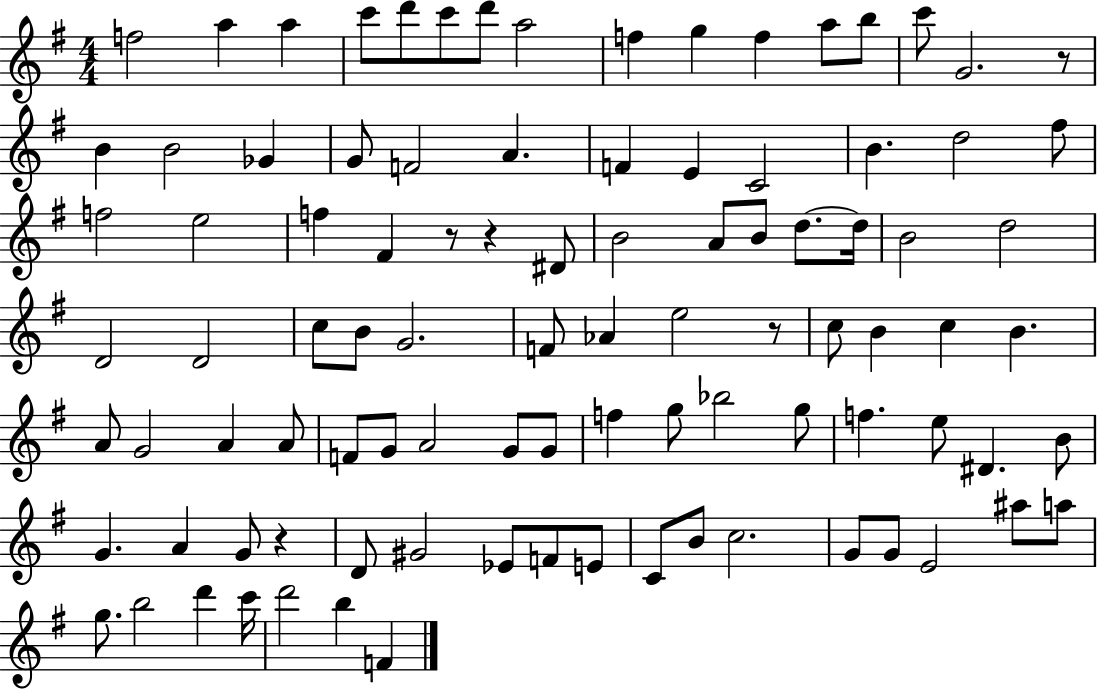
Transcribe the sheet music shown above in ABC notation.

X:1
T:
M:4/4
L:1/8
K:G
=f4 a2 a2 | c' d' c' d' a4 | =f2 g2 =f2 a b | c' G6 z |
B2 B4 _G2 | G =F4 A3 | =F2 E2 C4 | B3 d4 f |
=f4 e4 | =f2 ^F2 z z2 ^D | B4 A B d3/2- d/2 | B4 d4 |
D4 D4 | c B G6 | =F _A2 e4 z | c B2 c2 B3 |
A G4 A2 A | =F G A4 G G | =f2 g _b4 g | =f3 e ^D3 B |
G3 A2 G z2 | D ^G4 _E =F =E | C B c6 | G G E4 ^a =a |
g3/2 b4 d'2 c'/2 | d'4 b2 =F2 |]